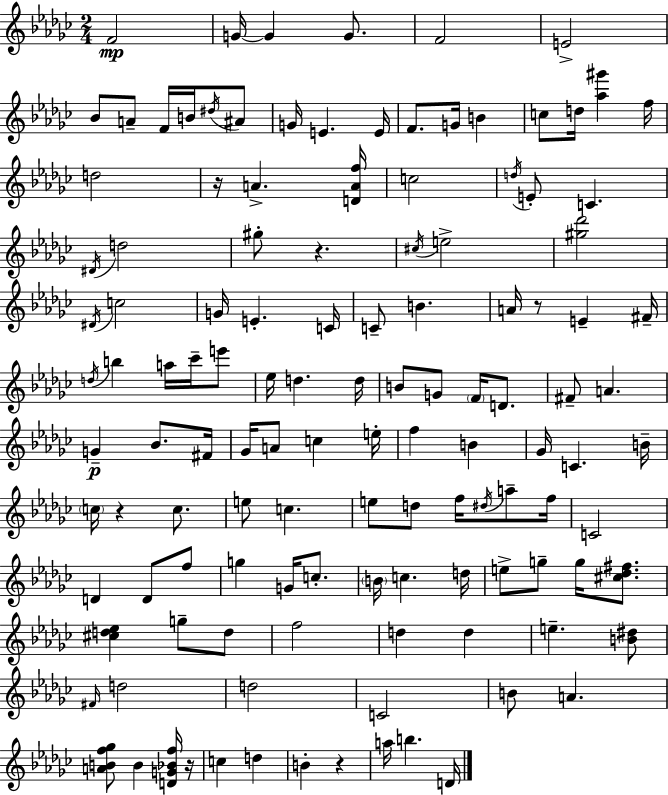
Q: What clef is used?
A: treble